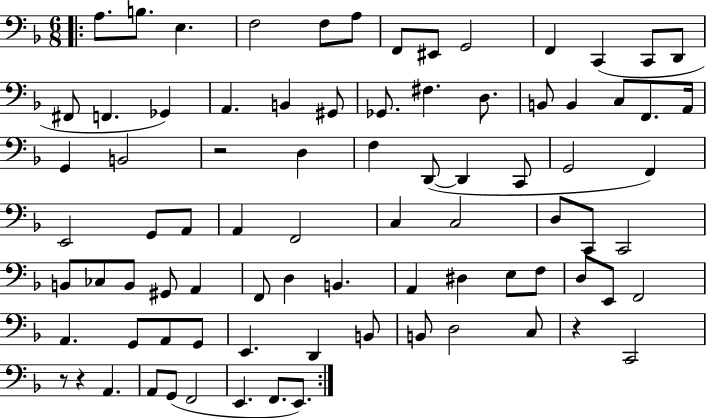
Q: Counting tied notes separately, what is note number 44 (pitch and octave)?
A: D3